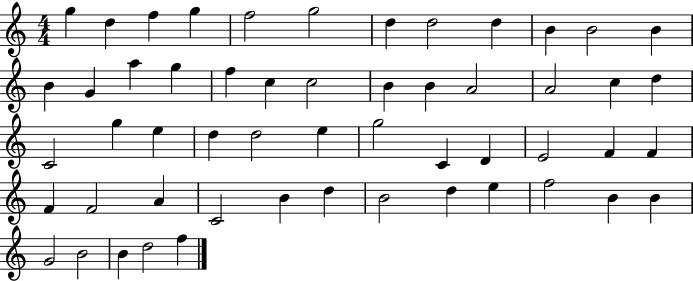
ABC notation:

X:1
T:
M:4/4
L:1/8
K:C
g2 d2 f2 g2 | f4 g4 | d2 d4 d2 | B2 B4 B2 |
B2 G2 a2 g2 | f2 c2 c4 | B2 B2 A4 | A4 c2 d2 |
C4 g2 e2 | d2 d4 e2 | g4 C2 D2 | E4 F2 F2 |
F2 F4 A2 | C4 B2 d2 | B4 d2 e2 | f4 B2 B2 |
G4 B4 | B2 d4 f2 |]